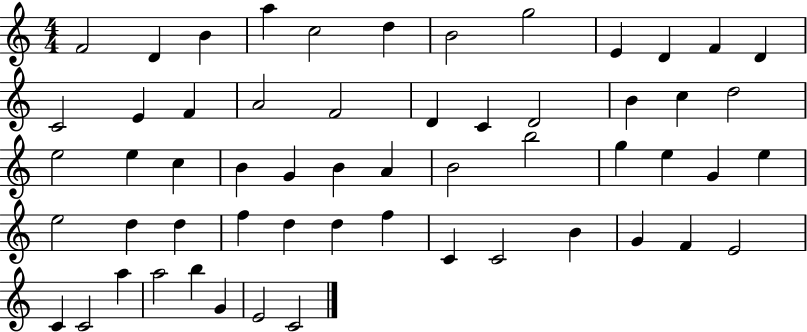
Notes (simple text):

F4/h D4/q B4/q A5/q C5/h D5/q B4/h G5/h E4/q D4/q F4/q D4/q C4/h E4/q F4/q A4/h F4/h D4/q C4/q D4/h B4/q C5/q D5/h E5/h E5/q C5/q B4/q G4/q B4/q A4/q B4/h B5/h G5/q E5/q G4/q E5/q E5/h D5/q D5/q F5/q D5/q D5/q F5/q C4/q C4/h B4/q G4/q F4/q E4/h C4/q C4/h A5/q A5/h B5/q G4/q E4/h C4/h